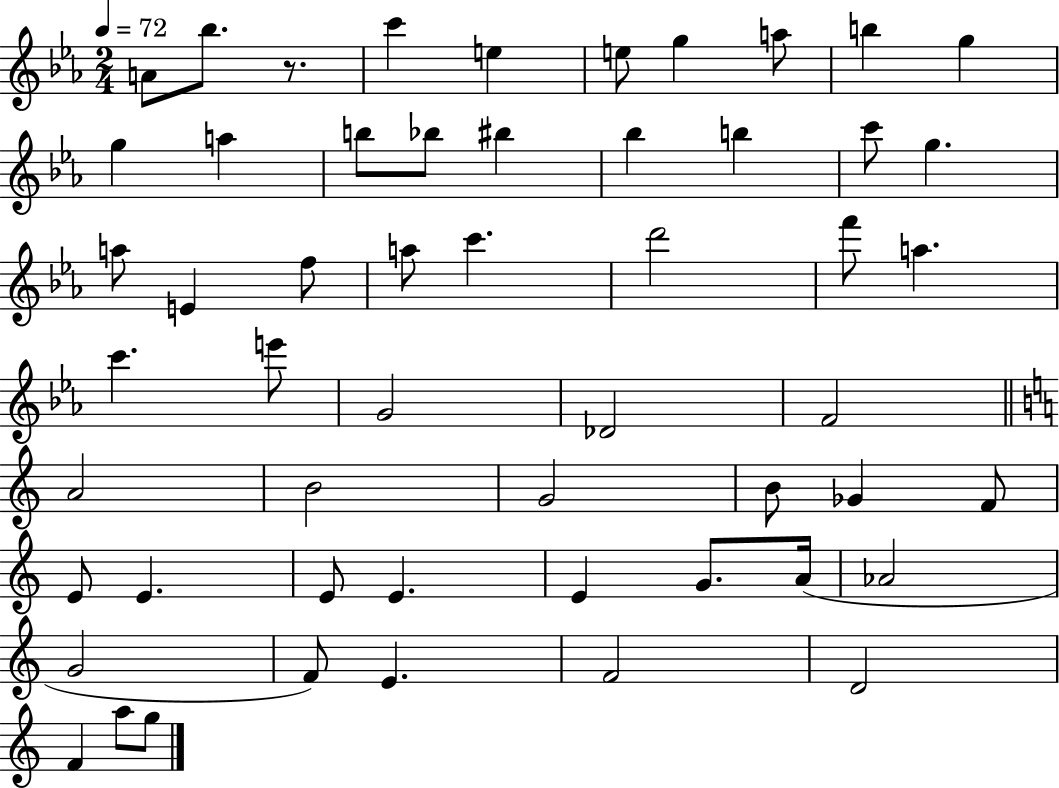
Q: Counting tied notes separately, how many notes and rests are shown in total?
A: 54